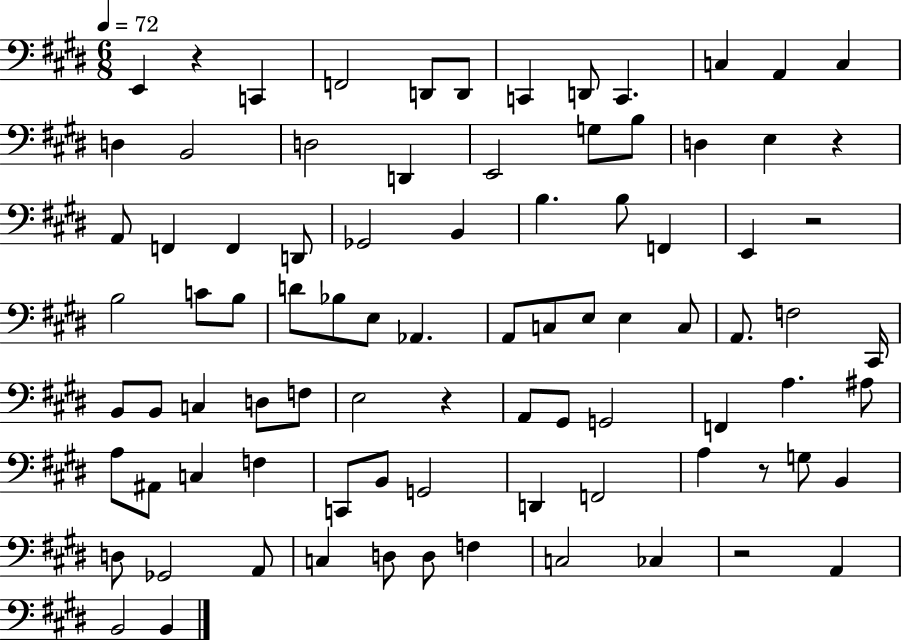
X:1
T:
M:6/8
L:1/8
Q:1/4=72
K:E clef=bass
E,,2 z2 =C,,2 | =F,,4 =D,, =D,, | =C,,2 =D,, =C,,3 | =C,2 A,,2 =C,2 |
=D,2 B,,4 | =D,4 =D,,2 | E,,4 =G, B, | =D,2 E,2 z2 |
A,, =F,,2 =F,,2 =D,, | _G,,4 B,,2 | B,3 B, =F,,2 | E,,2 z4 |
B,4 =C B, | =D _B, E, _A,,3 | A,, =C, E, E,2 =C, | A,,3/2 =F,4 C,,/2 |
B,, B,, =C,2 =D, =F, | E,4 z2 | A,, G,, =G,,4 | =F,,2 A,3 ^A, |
A, ^A,, =C,2 =F,2 | =C,, B,, =G,,4 | =D,,2 =F,,4 | A,2 z =G, B,,2 |
=D, _G,,4 A,, | =C,2 =D, =D, =F,2 | =C,4 _C,2 | z4 A,,2 |
B,,4 B,,2 |]